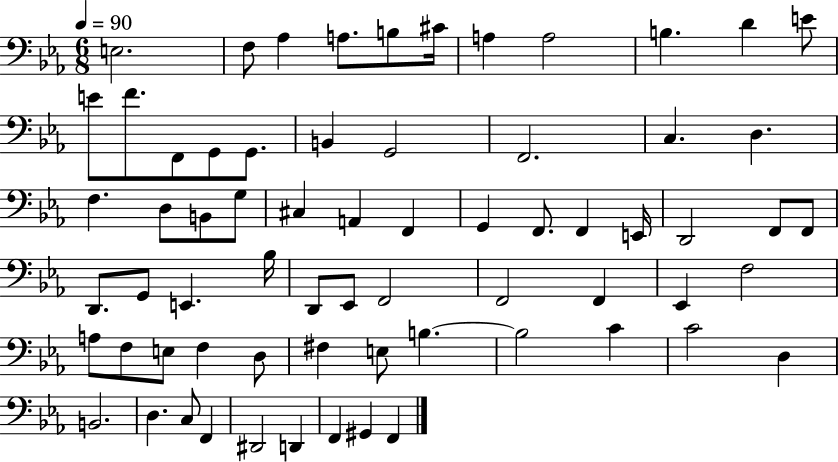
{
  \clef bass
  \numericTimeSignature
  \time 6/8
  \key ees \major
  \tempo 4 = 90
  e2. | f8 aes4 a8. b8 cis'16 | a4 a2 | b4. d'4 e'8 | \break e'8 f'8. f,8 g,8 g,8. | b,4 g,2 | f,2. | c4. d4. | \break f4. d8 b,8 g8 | cis4 a,4 f,4 | g,4 f,8. f,4 e,16 | d,2 f,8 f,8 | \break d,8. g,8 e,4. bes16 | d,8 ees,8 f,2 | f,2 f,4 | ees,4 f2 | \break a8 f8 e8 f4 d8 | fis4 e8 b4.~ | b2 c'4 | c'2 d4 | \break b,2. | d4. c8 f,4 | dis,2 d,4 | f,4 gis,4 f,4 | \break \bar "|."
}